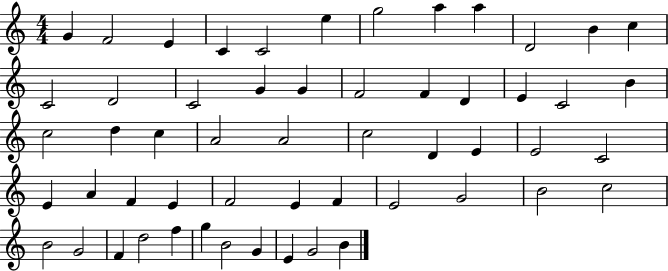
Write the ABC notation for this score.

X:1
T:
M:4/4
L:1/8
K:C
G2 F4 E2 | C2 C4 e2 | g4 a2 a2 | D4 B2 c2 |
C4 D4 | C4 G2 G2 | F4 F2 D2 | E2 C4 B2 |
c4 d2 c2 | A4 A4 | c4 D2 E2 | E4 C4 |
E2 A2 F2 E2 | F4 E2 F2 | E4 G4 | B4 c4 |
B4 G4 | F2 d4 f2 | g2 B4 G2 | E2 G4 B2 |]